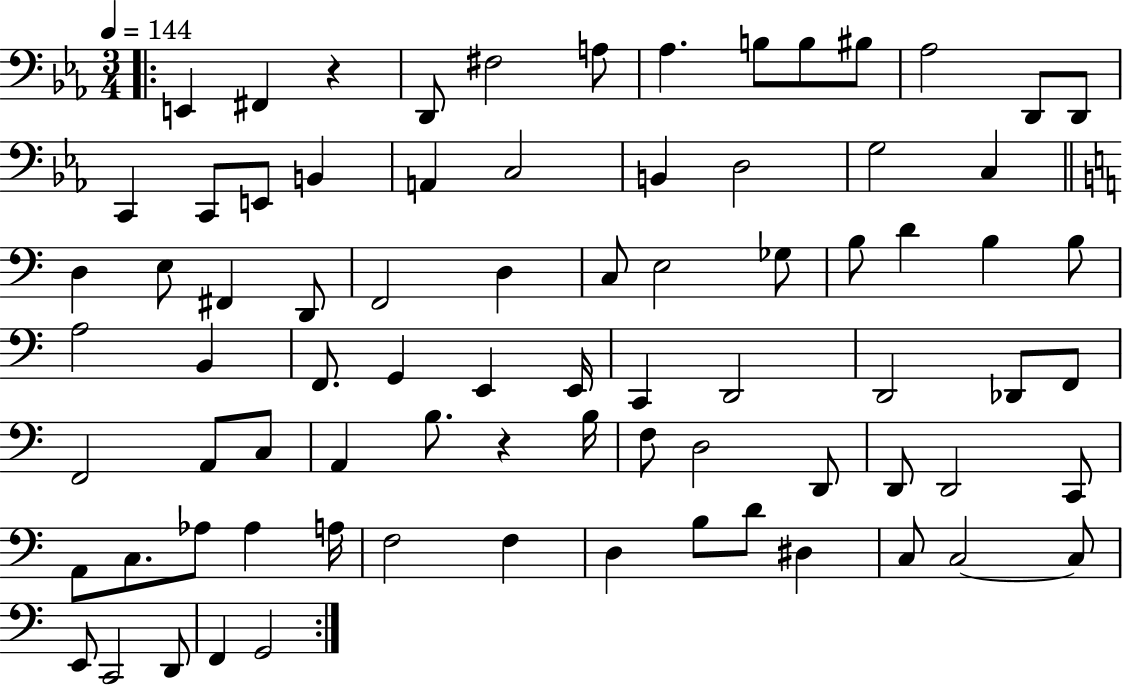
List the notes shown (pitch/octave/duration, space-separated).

E2/q F#2/q R/q D2/e F#3/h A3/e Ab3/q. B3/e B3/e B#3/e Ab3/h D2/e D2/e C2/q C2/e E2/e B2/q A2/q C3/h B2/q D3/h G3/h C3/q D3/q E3/e F#2/q D2/e F2/h D3/q C3/e E3/h Gb3/e B3/e D4/q B3/q B3/e A3/h B2/q F2/e. G2/q E2/q E2/s C2/q D2/h D2/h Db2/e F2/e F2/h A2/e C3/e A2/q B3/e. R/q B3/s F3/e D3/h D2/e D2/e D2/h C2/e A2/e C3/e. Ab3/e Ab3/q A3/s F3/h F3/q D3/q B3/e D4/e D#3/q C3/e C3/h C3/e E2/e C2/h D2/e F2/q G2/h